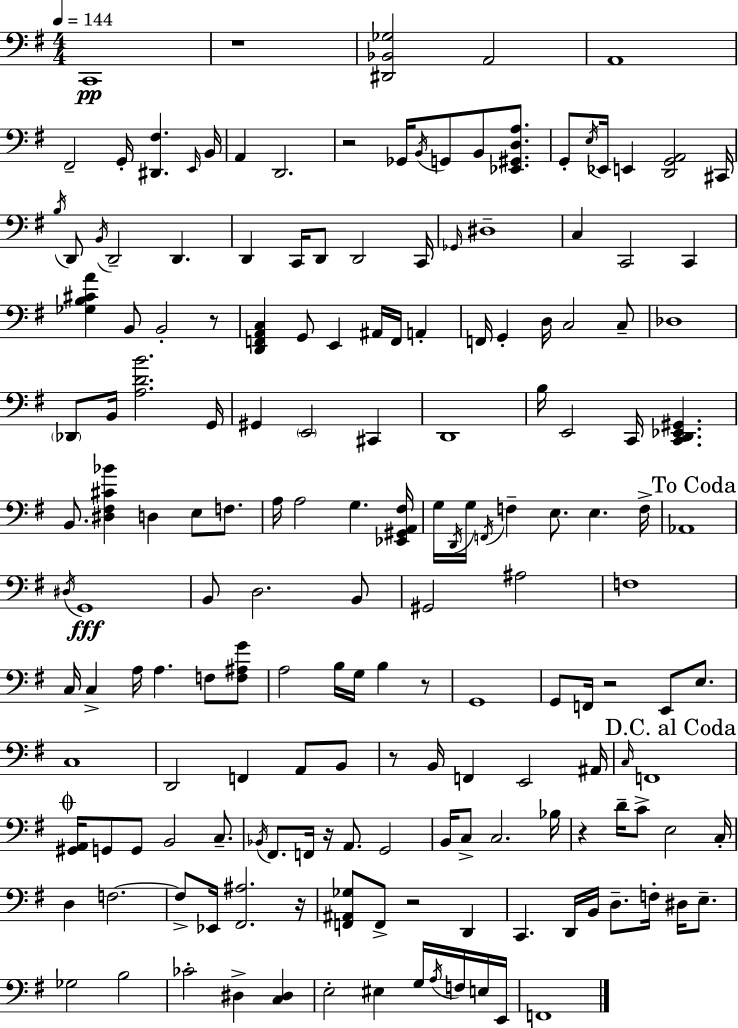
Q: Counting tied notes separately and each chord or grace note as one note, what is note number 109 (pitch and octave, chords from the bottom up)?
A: A2